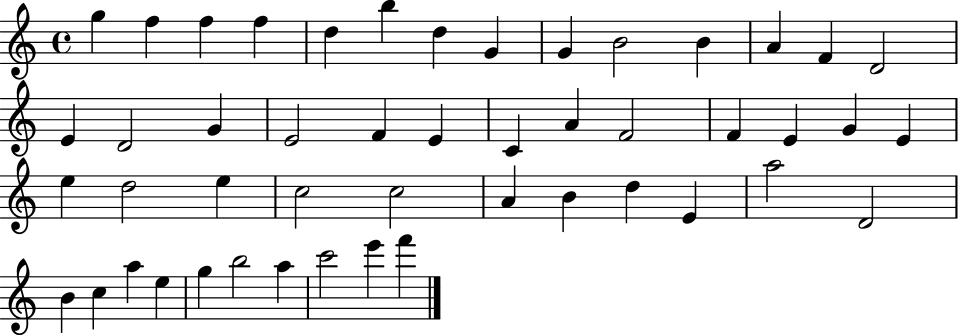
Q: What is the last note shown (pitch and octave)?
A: F6